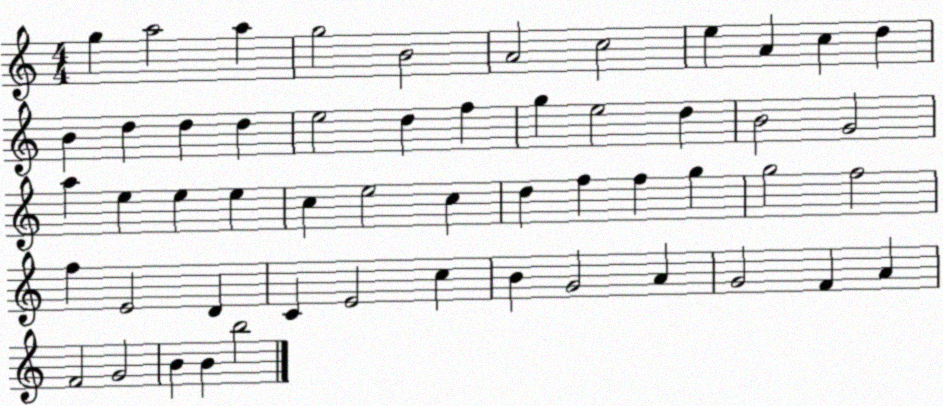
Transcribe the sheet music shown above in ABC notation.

X:1
T:
M:4/4
L:1/8
K:C
g2 a4 a2 | g4 B4 | A4 c4 | e2 A2 c2 d2 |
B2 d2 d2 d2 | e4 d2 f2 | g2 e4 d2 | B4 G4 |
a2 e2 e2 e2 | c2 e4 c2 | d2 f2 f2 g2 | g4 f4 |
f2 E4 D2 | C2 E4 c2 | B2 G4 A2 | G4 F2 A2 |
F4 G4 | B2 B2 b4 |]